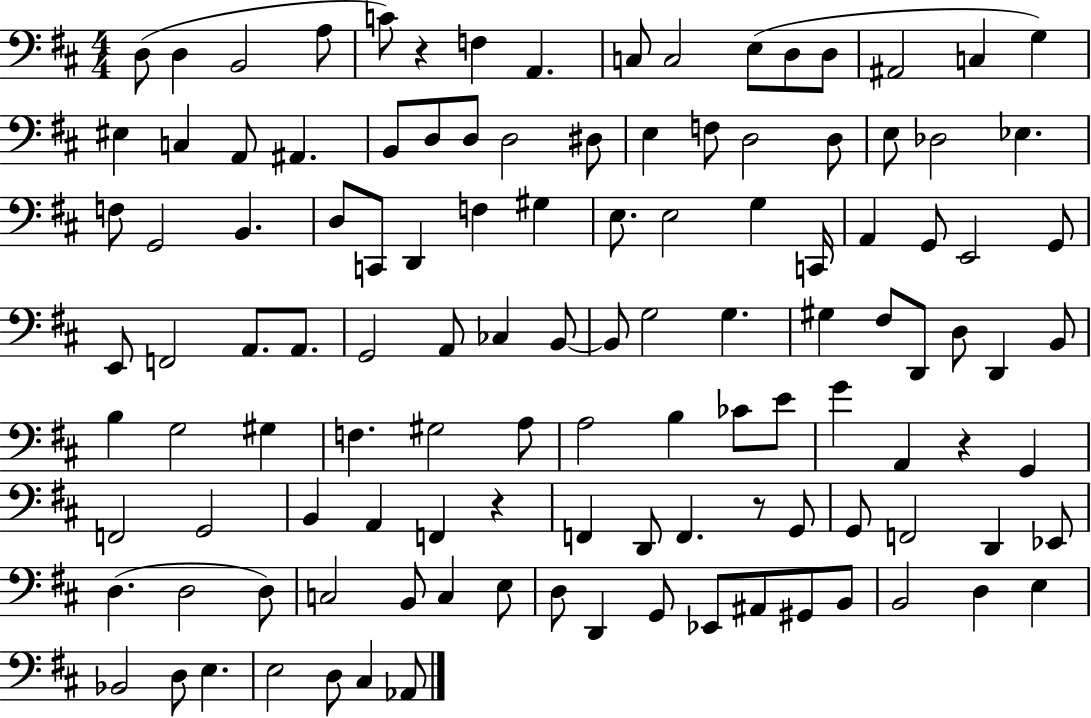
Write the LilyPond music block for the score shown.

{
  \clef bass
  \numericTimeSignature
  \time 4/4
  \key d \major
  d8( d4 b,2 a8 | c'8) r4 f4 a,4. | c8 c2 e8( d8 d8 | ais,2 c4 g4) | \break eis4 c4 a,8 ais,4. | b,8 d8 d8 d2 dis8 | e4 f8 d2 d8 | e8 des2 ees4. | \break f8 g,2 b,4. | d8 c,8 d,4 f4 gis4 | e8. e2 g4 c,16 | a,4 g,8 e,2 g,8 | \break e,8 f,2 a,8. a,8. | g,2 a,8 ces4 b,8~ | b,8 g2 g4. | gis4 fis8 d,8 d8 d,4 b,8 | \break b4 g2 gis4 | f4. gis2 a8 | a2 b4 ces'8 e'8 | g'4 a,4 r4 g,4 | \break f,2 g,2 | b,4 a,4 f,4 r4 | f,4 d,8 f,4. r8 g,8 | g,8 f,2 d,4 ees,8 | \break d4.( d2 d8) | c2 b,8 c4 e8 | d8 d,4 g,8 ees,8 ais,8 gis,8 b,8 | b,2 d4 e4 | \break bes,2 d8 e4. | e2 d8 cis4 aes,8 | \bar "|."
}